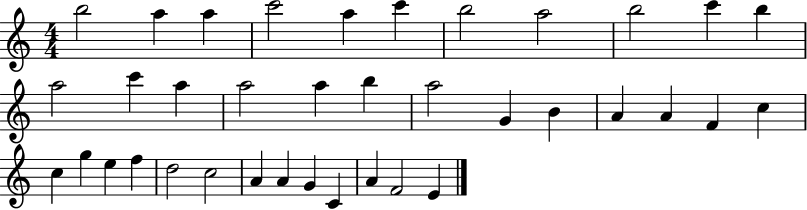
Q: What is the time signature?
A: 4/4